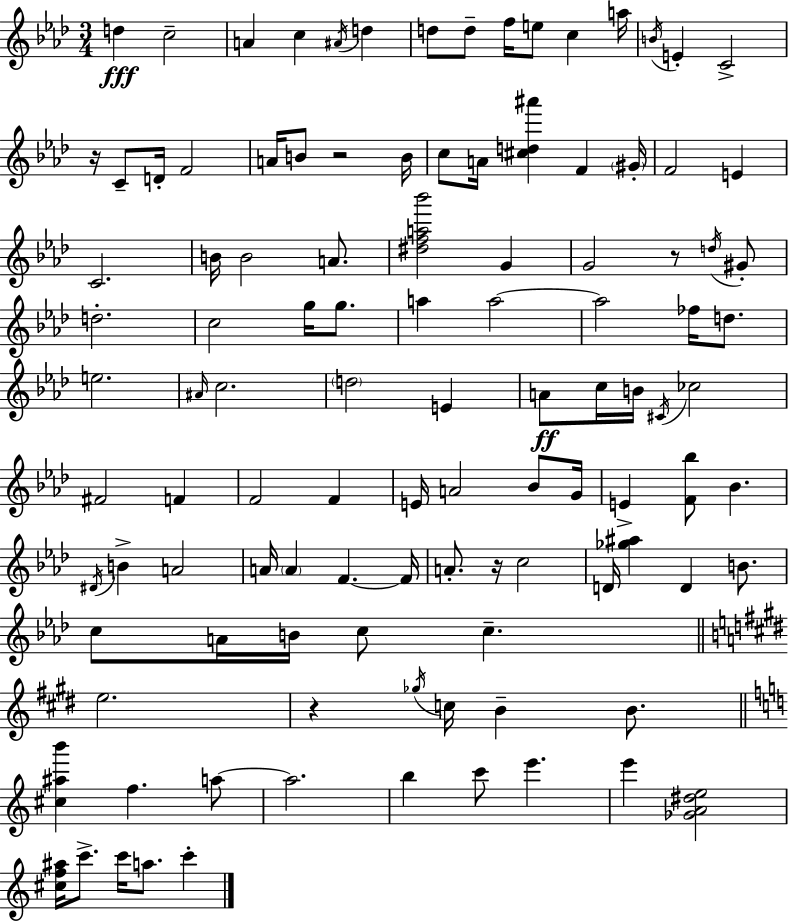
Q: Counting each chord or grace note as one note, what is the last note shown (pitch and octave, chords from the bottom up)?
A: C6